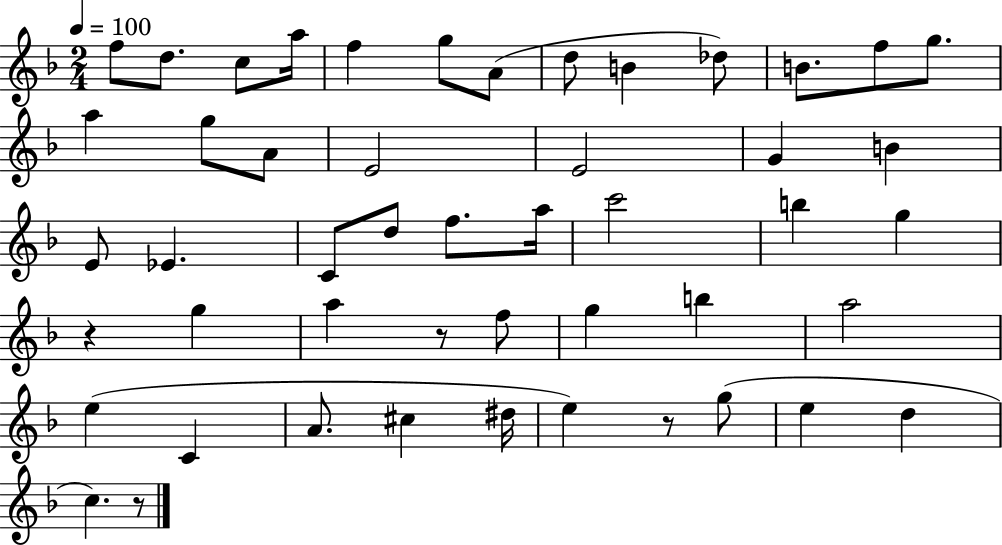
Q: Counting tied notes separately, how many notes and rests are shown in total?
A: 49